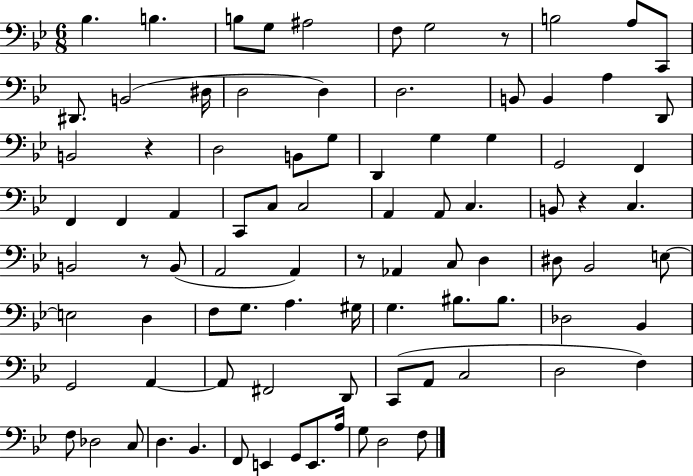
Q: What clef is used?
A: bass